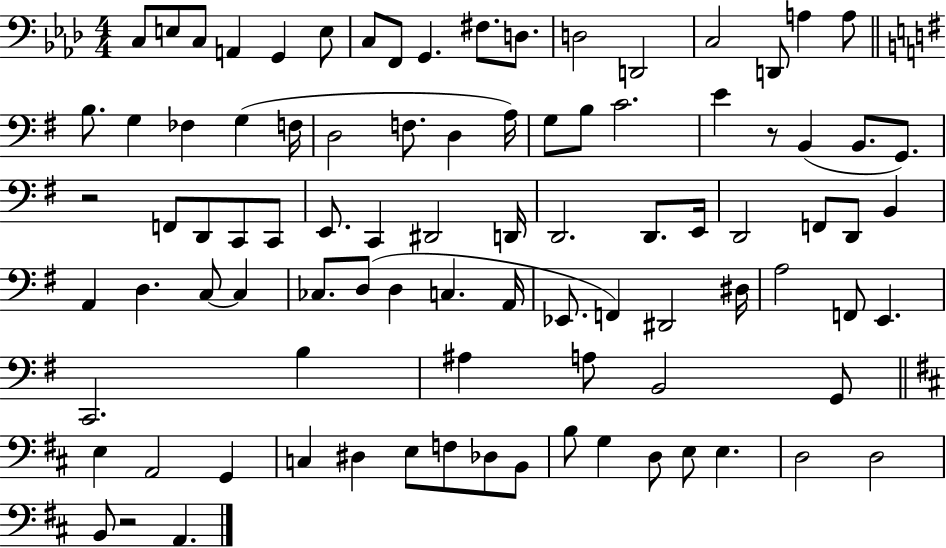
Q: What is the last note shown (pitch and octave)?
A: A2